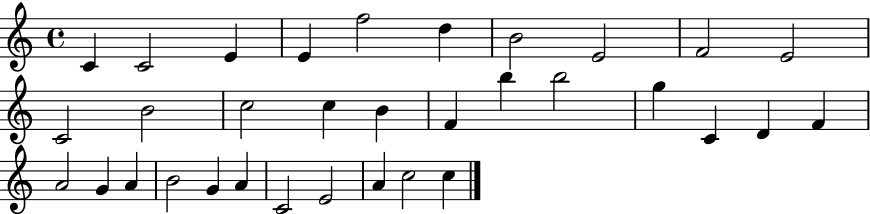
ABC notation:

X:1
T:
M:C
L:1/8
K:C
C2 C4 E2 | E2 f4 d2 | B4 E4 | F4 E4 |
C4 B4 | c4 c2 B2 | F2 b2 b4 | g2 C2 D2 F2 |
A4 G2 A2 | B4 G2 A2 | C4 E4 | A2 c4 c2 |]